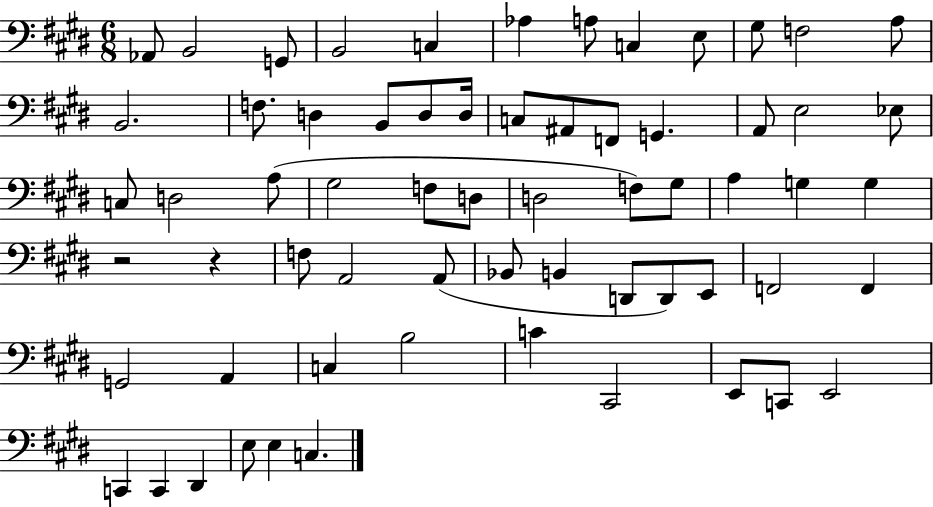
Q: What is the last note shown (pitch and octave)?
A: C3